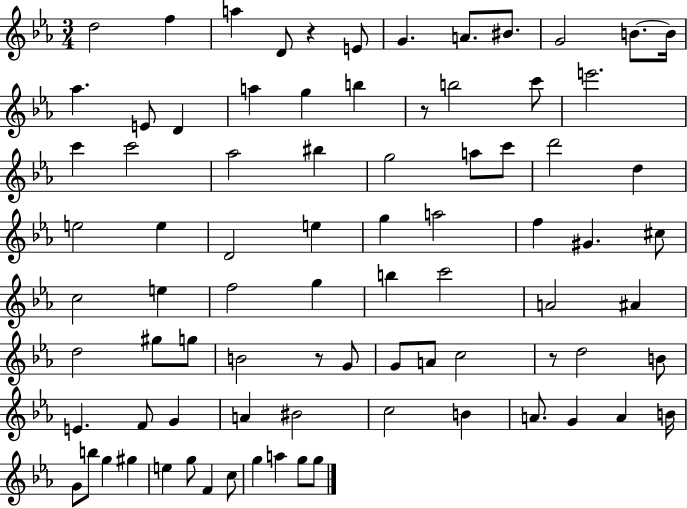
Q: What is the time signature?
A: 3/4